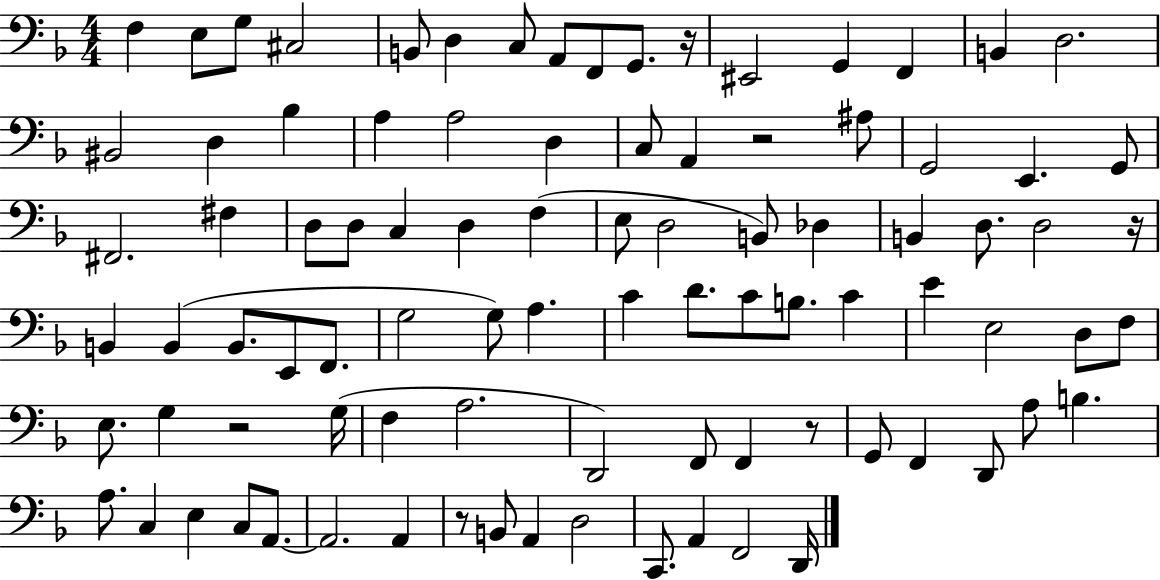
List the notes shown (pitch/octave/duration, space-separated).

F3/q E3/e G3/e C#3/h B2/e D3/q C3/e A2/e F2/e G2/e. R/s E#2/h G2/q F2/q B2/q D3/h. B#2/h D3/q Bb3/q A3/q A3/h D3/q C3/e A2/q R/h A#3/e G2/h E2/q. G2/e F#2/h. F#3/q D3/e D3/e C3/q D3/q F3/q E3/e D3/h B2/e Db3/q B2/q D3/e. D3/h R/s B2/q B2/q B2/e. E2/e F2/e. G3/h G3/e A3/q. C4/q D4/e. C4/e B3/e. C4/q E4/q E3/h D3/e F3/e E3/e. G3/q R/h G3/s F3/q A3/h. D2/h F2/e F2/q R/e G2/e F2/q D2/e A3/e B3/q. A3/e. C3/q E3/q C3/e A2/e. A2/h. A2/q R/e B2/e A2/q D3/h C2/e. A2/q F2/h D2/s